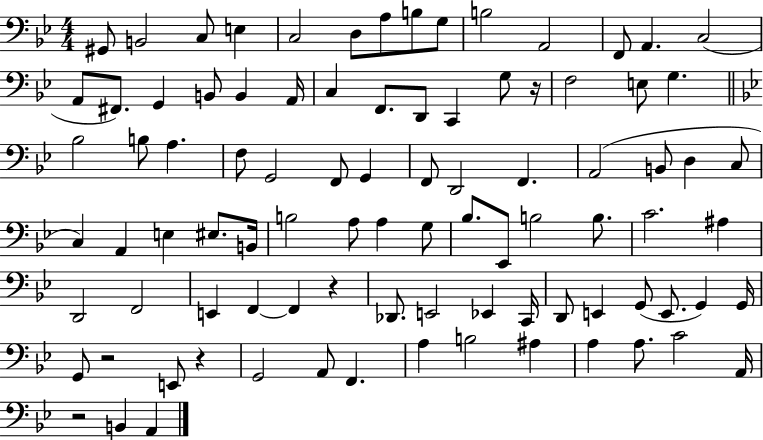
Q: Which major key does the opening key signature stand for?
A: Bb major